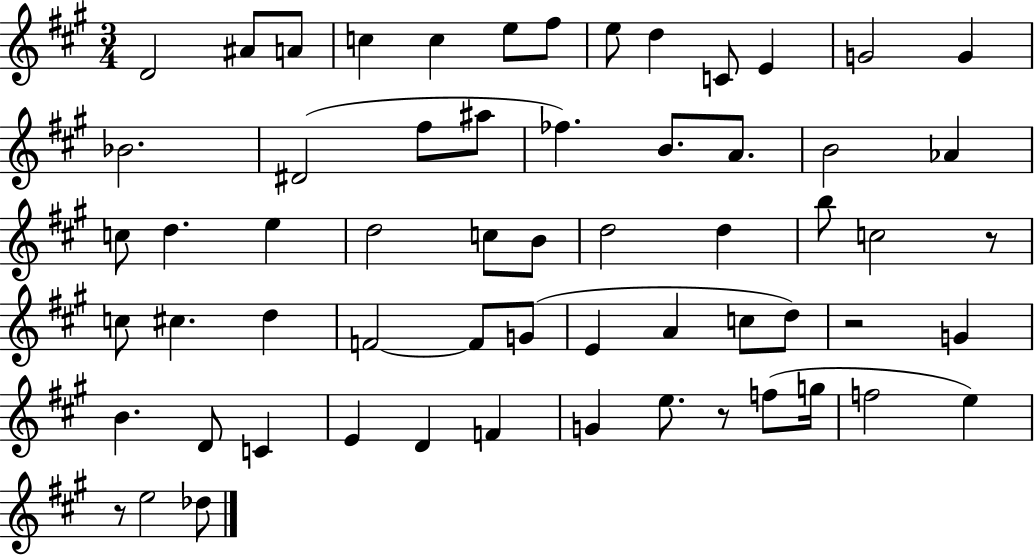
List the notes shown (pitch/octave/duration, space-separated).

D4/h A#4/e A4/e C5/q C5/q E5/e F#5/e E5/e D5/q C4/e E4/q G4/h G4/q Bb4/h. D#4/h F#5/e A#5/e Fb5/q. B4/e. A4/e. B4/h Ab4/q C5/e D5/q. E5/q D5/h C5/e B4/e D5/h D5/q B5/e C5/h R/e C5/e C#5/q. D5/q F4/h F4/e G4/e E4/q A4/q C5/e D5/e R/h G4/q B4/q. D4/e C4/q E4/q D4/q F4/q G4/q E5/e. R/e F5/e G5/s F5/h E5/q R/e E5/h Db5/e